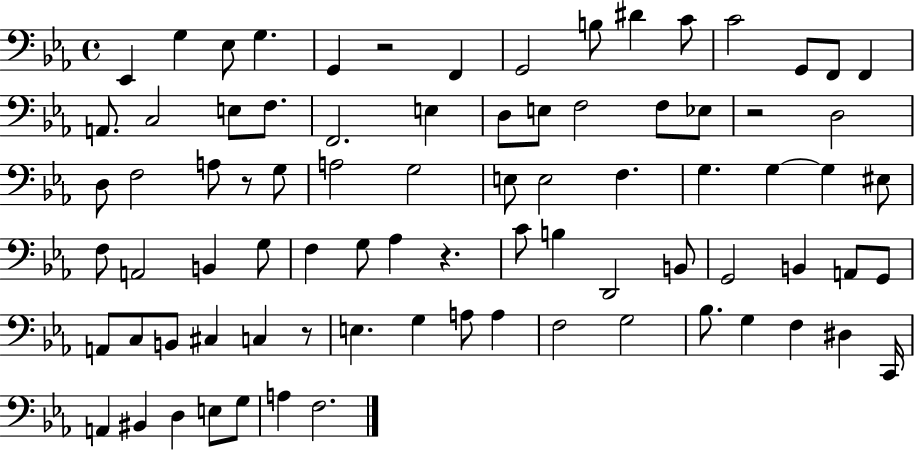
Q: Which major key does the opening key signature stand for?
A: Eb major